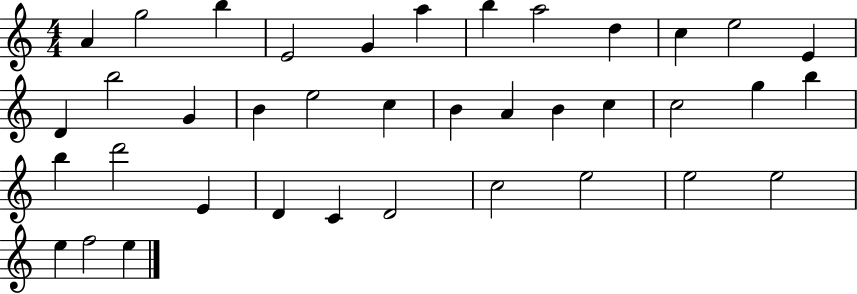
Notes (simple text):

A4/q G5/h B5/q E4/h G4/q A5/q B5/q A5/h D5/q C5/q E5/h E4/q D4/q B5/h G4/q B4/q E5/h C5/q B4/q A4/q B4/q C5/q C5/h G5/q B5/q B5/q D6/h E4/q D4/q C4/q D4/h C5/h E5/h E5/h E5/h E5/q F5/h E5/q